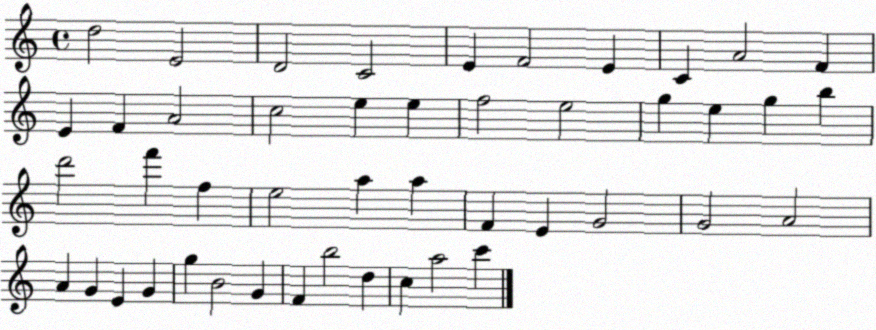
X:1
T:
M:C
L:1/8
K:C
d4 E4 | D4 C4 | E2 F4 E2 | C2 A4 F2 |
E2 F2 A4 | c4 e2 e2 | f4 e4 | g2 e2 g2 b2 |
d'4 f'2 f2 | e4 a2 a2 | F2 E2 G4 | G4 A4 |
A2 G2 E2 G2 | g2 B4 G2 | F2 b4 d2 | c2 a4 c'2 |]